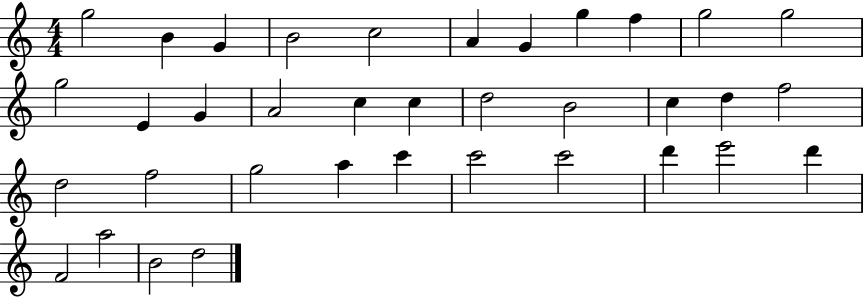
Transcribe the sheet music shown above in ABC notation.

X:1
T:
M:4/4
L:1/8
K:C
g4 B2 G2 | B4 c4 | A2 G2 g2 f2 | g4 g4 |
g4 E2 G2 | A4 c2 c2 | d4 B4 | c2 d2 f4 |
d4 f4 | g4 a2 c'2 | c'4 c'4 | d'2 e'4 d'2 |
F4 a4 | B4 d4 |]